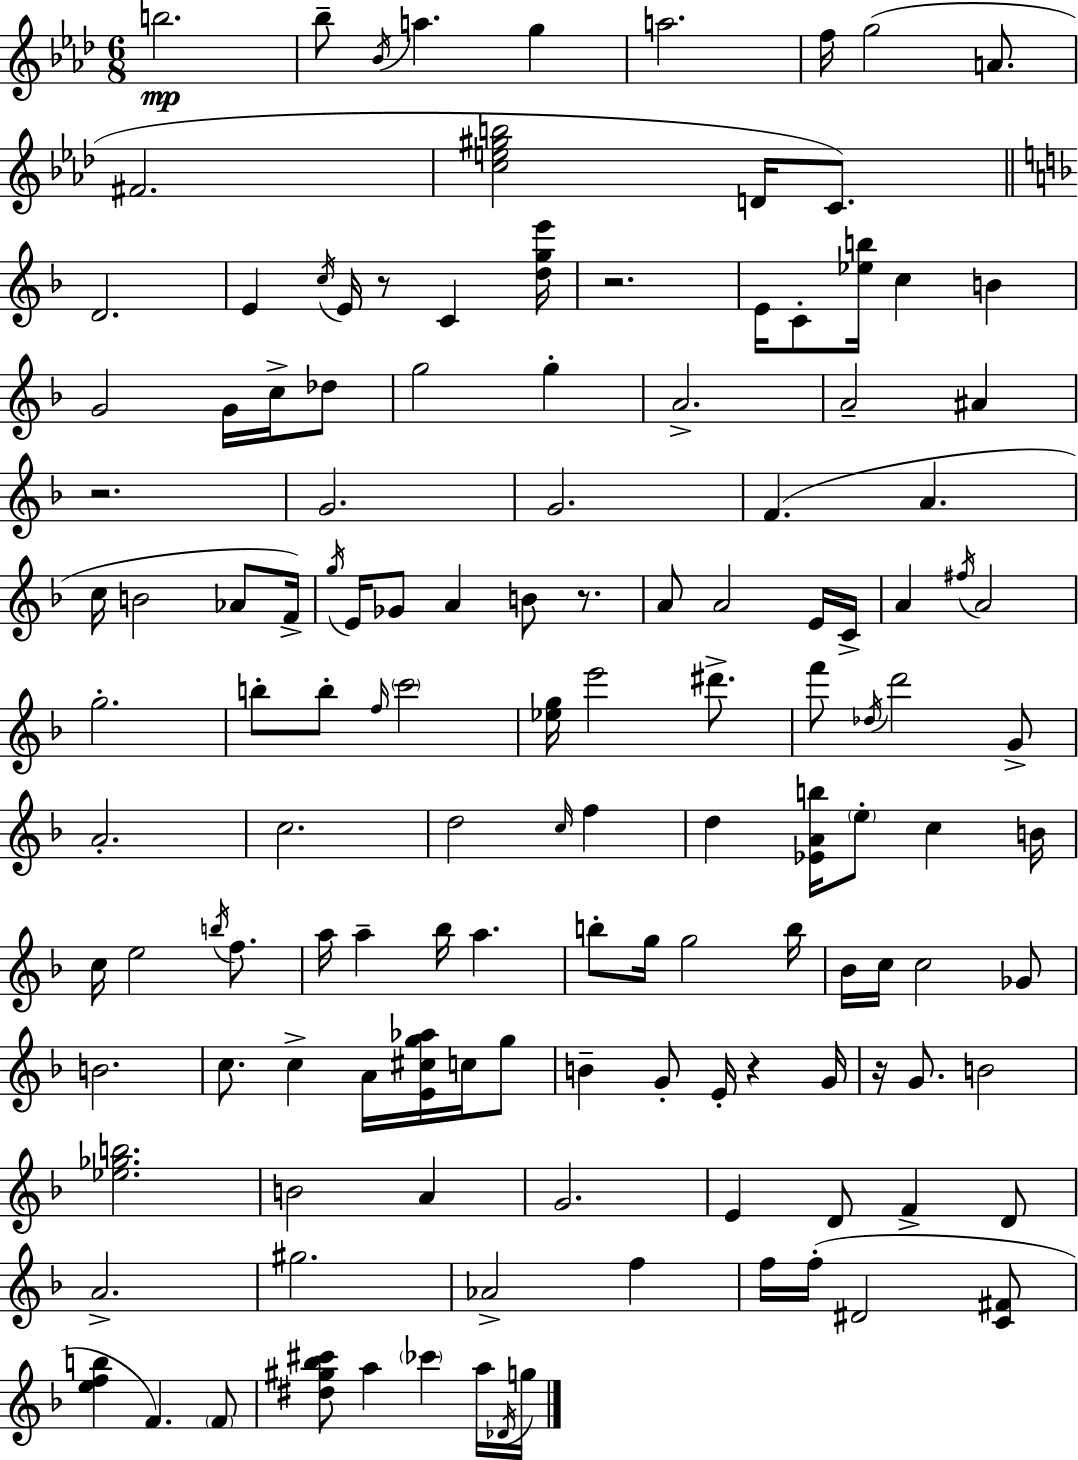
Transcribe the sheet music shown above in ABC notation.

X:1
T:
M:6/8
L:1/8
K:Ab
!mp!=b6 | !tenuto!b {/B/2} =a3 g2 | =a6 | f/2 (g4 =A3/2 |
^F6 | [c=e^g=b]4 =D/2 C3/2) ||
K:F
D6 | E2 {/c/2} E/2 z C2 [dge']/2 | z6 | E/2 .C [_e=b]/2 c2 =B2 |
G4 G/2 !accent!c/2 _d | g4 .g2 | !accent!A6 | !tenuto!A4 ^A2 |
z6 | G6 | G6 | (F3 A3 |
c/2 =B4 _A !accent!F/2) | {/g/2} E/2 _G A2 =B z3/2 | A A4 E/2 !accent!C/2 | A2 {/^f/2} A4 |
.g6 | .=b .=b {f/2} c'4 | [_eg]/2 =e'4 !accent!^d'3/2 | f' {/_d/2} =d'4 !accent!G |
.A6 | c6 | d4 {c/2} f2 | d2 [_EA=b]/2 .=e c2 =B/2 |
c/2 e4 {/=b/2} f3/2 | a/2 !tenuto!a2 b/2 a3 | .=b g/2 g4 =b/2 | B/2 c/2 c4 _G |
=B6 | c3/2 !accent!c2 A/2 [E^cg_a]/2 =c/2 g | !tenuto!=B2 .G .E/2 z2 G/2 | z/2 G3/2 =B4 |
[_e_g=b]6 | =B4 A2 | G6 | E2 D !accent!F2 D |
!accent!A6 | ^g6 | !accent!_A4 f2 | f/2 (.f/2 ^D4 [C^F] |
[ef=b]2 F3) F | [^d^gb^c'] a2 _c'2 a/2 {/_D/2} =g/2 |]